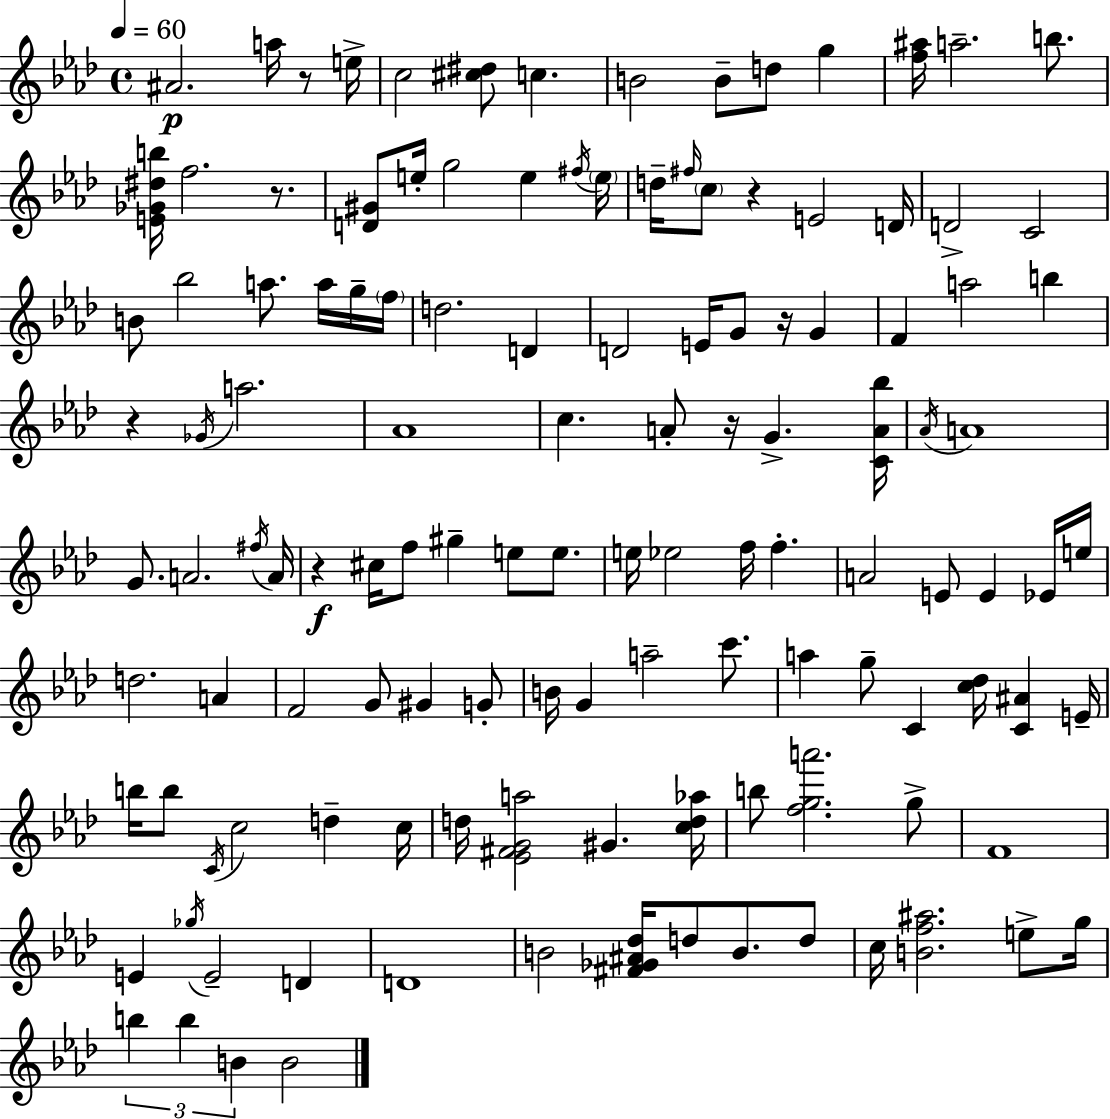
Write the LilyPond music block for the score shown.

{
  \clef treble
  \time 4/4
  \defaultTimeSignature
  \key f \minor
  \tempo 4 = 60
  ais'2.\p a''16 r8 e''16-> | c''2 <cis'' dis''>8 c''4. | b'2 b'8-- d''8 g''4 | <f'' ais''>16 a''2.-- b''8. | \break <e' ges' dis'' b''>16 f''2. r8. | <d' gis'>8 e''16-. g''2 e''4 \acciaccatura { fis''16 } \parenthesize e''16 | d''16-- \grace { fis''16 } \parenthesize c''8 r4 e'2 d'16 | d'2-> c'2 | \break b'8 bes''2 a''8. a''16 g''16-- \parenthesize f''16 | d''2. d'4 | d'2 e'16 g'8 r16 g'4 | f'4 a''2 b''4 | \break r4 \acciaccatura { ges'16 } a''2. | aes'1 | c''4. a'8-. r16 g'4.-> <c' a' bes''>16 | \acciaccatura { aes'16 } a'1 | \break g'8. a'2. \acciaccatura { fis''16 } a'16 | r4\f cis''16 f''8 gis''4-- e''8 e''8. | e''16 ees''2 f''16 f''4.-. | a'2 e'8 e'4 ees'16 e''16 | \break d''2. a'4 | f'2 g'8 gis'4 g'8-. | b'16 g'4 a''2-- c'''8. | a''4 g''8-- c'4 <c'' des''>16 <c' ais'>4 e'16-- | \break b''16 b''8 \acciaccatura { c'16 } c''2 d''4-- c''16 | d''16 <ees' fis' g' a''>2 gis'4. <c'' d'' aes''>16 | b''8 <f'' g'' a'''>2. g''8-> | f'1 | \break e'4 \acciaccatura { ges''16 } e'2-- d'4 | d'1 | b'2 <fis' ges' ais' des''>16 d''8 b'8. d''8 | c''16 <b' f'' ais''>2. e''8-> g''16 | \break \tuplet 3/2 { b''4 b''4 b'4 } b'2 | \bar "|."
}